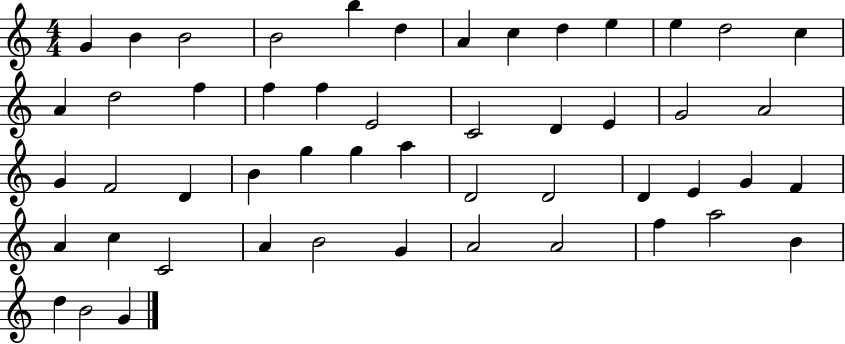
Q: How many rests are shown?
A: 0